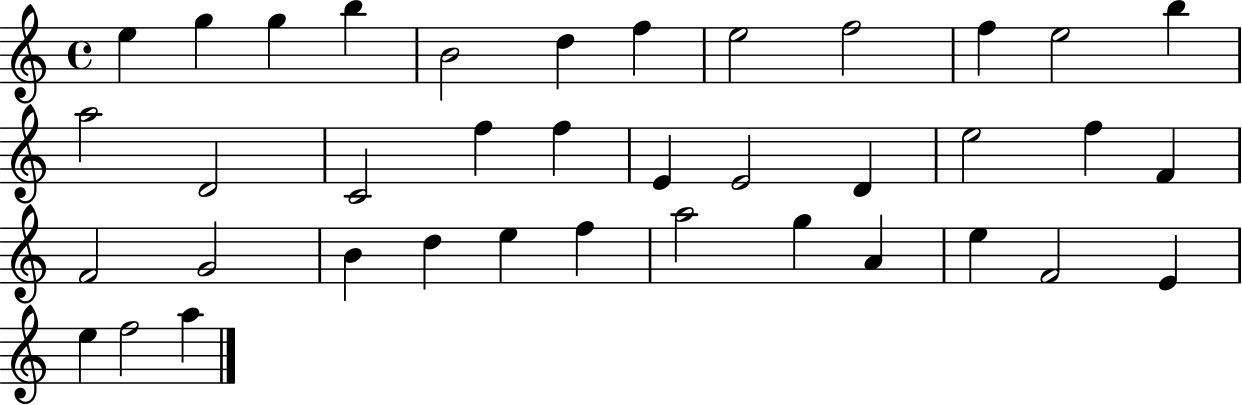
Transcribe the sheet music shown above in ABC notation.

X:1
T:
M:C
L:1/8
K:C
e2 g2 g2 b2 | B4 d2 f2 | e4 f4 | f2 e4 b2 |
a4 D4 | C4 f2 f2 | E2 E4 D2 | e4 f2 F2 |
F4 G4 | B2 d2 e2 f2 | a4 g2 A2 | e2 F4 E2 |
e2 f4 a2 |]